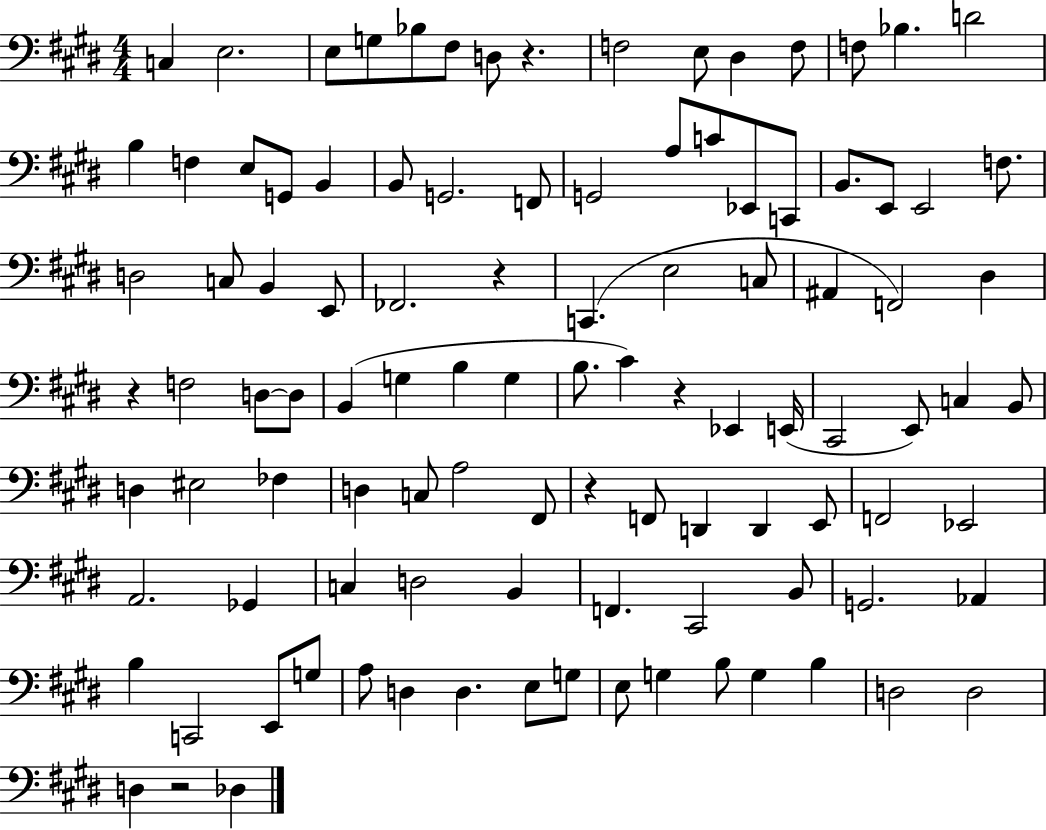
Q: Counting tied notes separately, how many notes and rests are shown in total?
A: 104